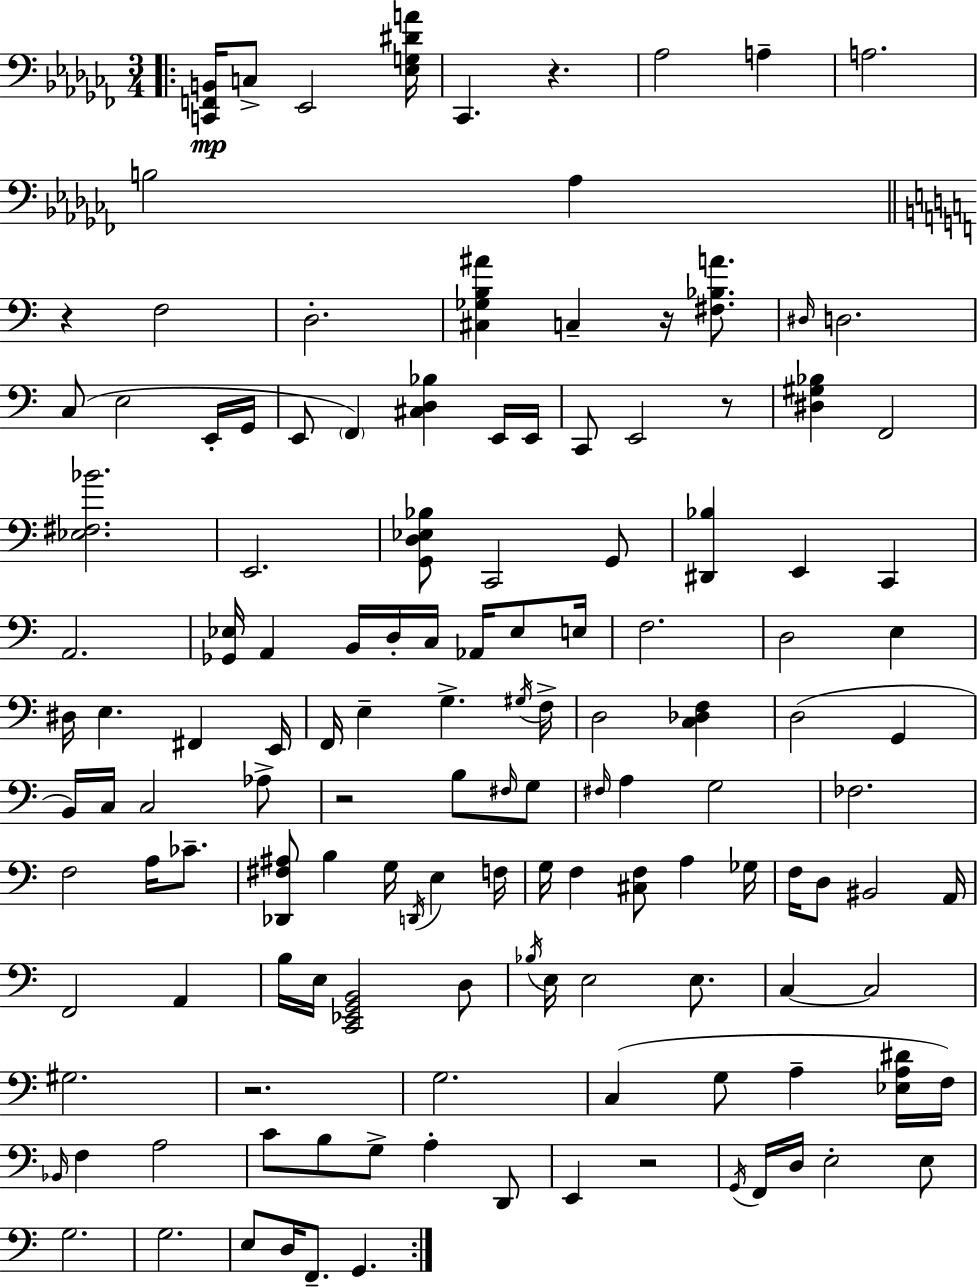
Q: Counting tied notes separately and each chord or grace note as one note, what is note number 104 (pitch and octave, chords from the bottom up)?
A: C3